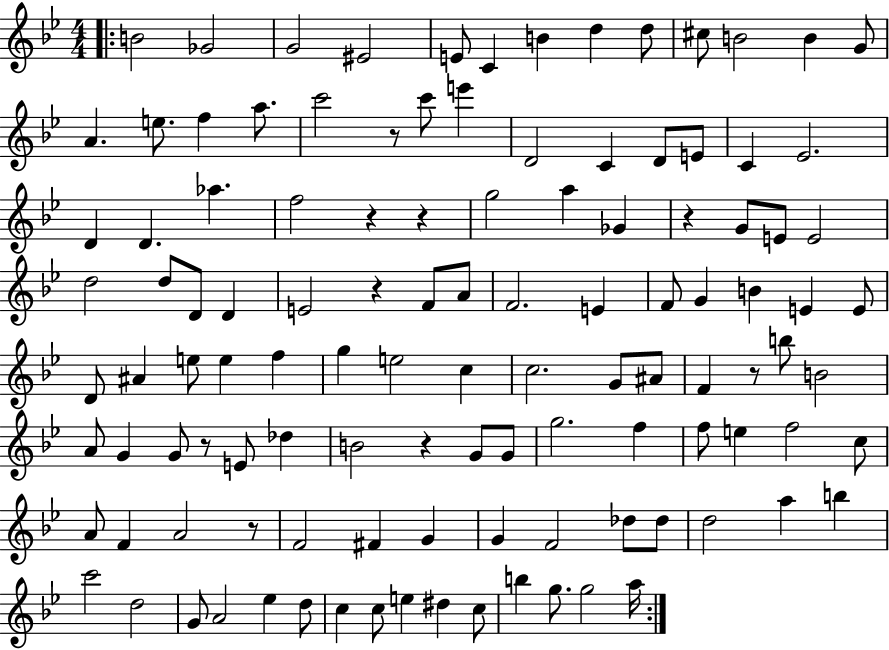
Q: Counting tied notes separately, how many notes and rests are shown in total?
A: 115